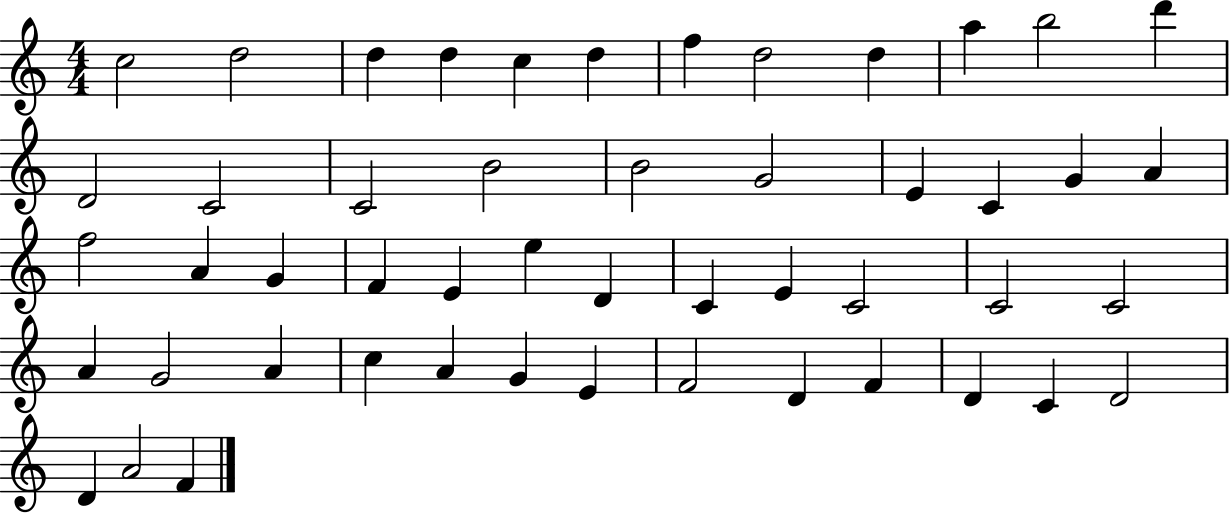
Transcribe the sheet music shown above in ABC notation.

X:1
T:
M:4/4
L:1/8
K:C
c4 d4 | d2 d2 c2 d2 | f2 d4 d2 | a2 b4 d'2 |
D4 C4 | C4 B4 | B4 G4 | E2 C2 G2 A2 |
f4 A2 G2 | F2 E2 e2 D2 | C2 E2 C4 | C4 C4 |
A2 G4 A2 | c2 A2 G2 E2 | F4 D2 F2 | D2 C2 D4 |
D2 A4 F2 |]